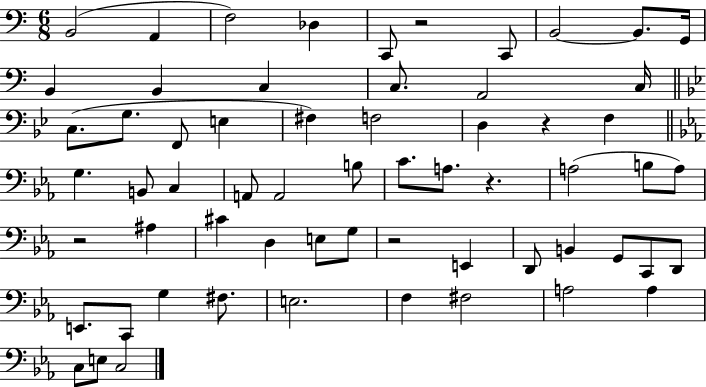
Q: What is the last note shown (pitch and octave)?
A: C3